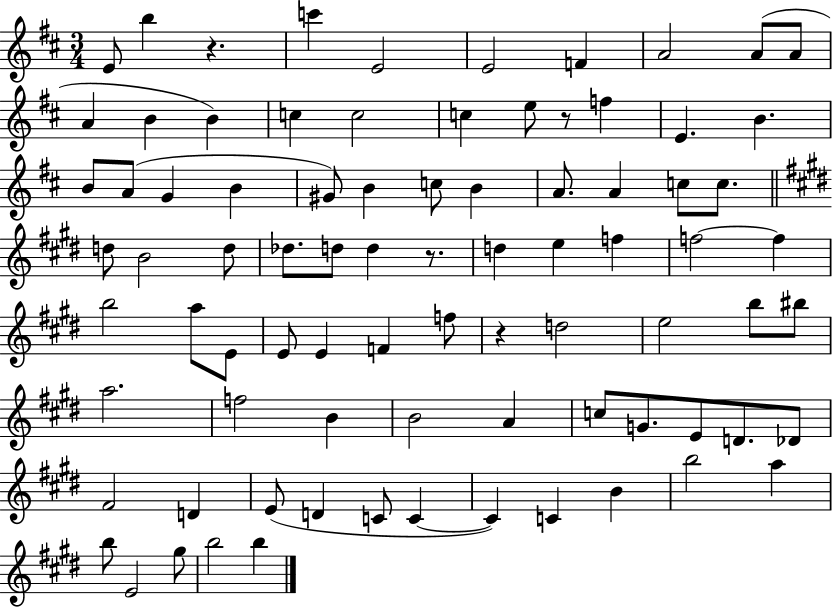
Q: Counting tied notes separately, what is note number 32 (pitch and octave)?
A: D5